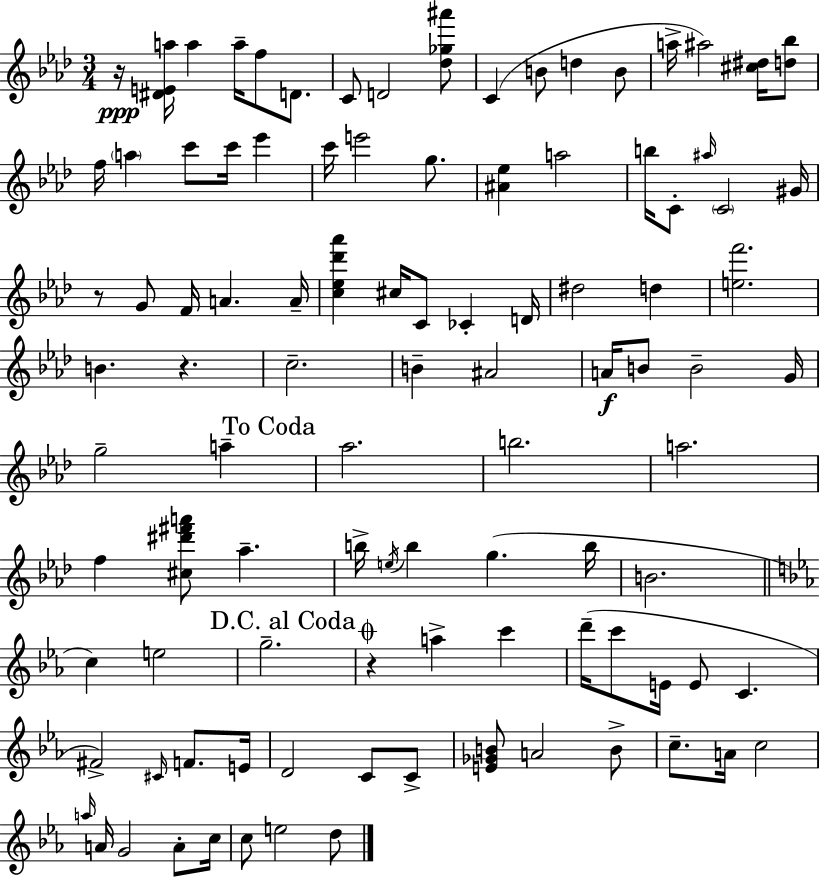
{
  \clef treble
  \numericTimeSignature
  \time 3/4
  \key f \minor
  r16\ppp <dis' e' a''>16 a''4 a''16-- f''8 d'8. | c'8 d'2 <des'' ges'' ais'''>8 | c'4( b'8 d''4 b'8 | a''16-> ais''2) <cis'' dis''>16 <d'' bes''>8 | \break f''16 \parenthesize a''4 c'''8 c'''16 ees'''4 | c'''16 e'''2 g''8. | <ais' ees''>4 a''2 | b''16 c'8-. \grace { ais''16 } \parenthesize c'2 gis'16 | \break r8 g'8 f'16 a'4. a'16-- | <c'' ees'' des''' aes'''>4 cis''16 c'8 ces'4-. d'16 | dis''2 d''4 | <e'' f'''>2. | \break b'4. r4. | c''2.-- | b'4-- ais'2 | a'16\f b'8 b'2-- g'16 | \break g''2-- a''4-- | \once \override Score.RehearsalMark.break-visibility = #begin-of-line-invisible \once \override Score.RehearsalMark.self-alignment-X = #RIGHT \mark "To Coda" aes''2. | b''2. | a''2. | \break f''4 <cis'' dis''' fis''' a'''>8 aes''4.-- | b''16-> \acciaccatura { e''16 } b''4 g''4.( b''16 | b'2. | \bar "||" \break \key ees \major c''4) e''2 | g''2.-- | \once \override Score.RehearsalMark.break-visibility = #begin-of-line-invisible \once \override Score.RehearsalMark.self-alignment-X = #RIGHT \mark "D.C. al Coda" <>^\markup { \musicglyph "scripts.coda" } r4 a''4-> c'''4 | d'''16--( c'''8 e'16 e'8 c'4. | \break fis'2->) \grace { cis'16 } f'8. e'16 | d'2 c'8 c'8-> | <e' ges' b'>8 a'2 b'8-> | c''8.-- a'16 c''2 | \break \grace { a''16 } a'16 g'2 a'8-. c''16 | c''8 e''2 d''8 | \bar "|."
}